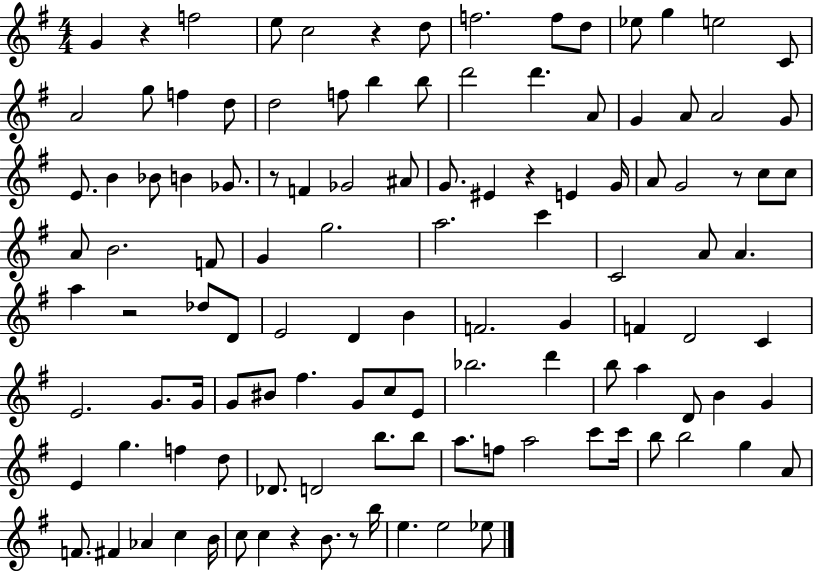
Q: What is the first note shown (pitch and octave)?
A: G4